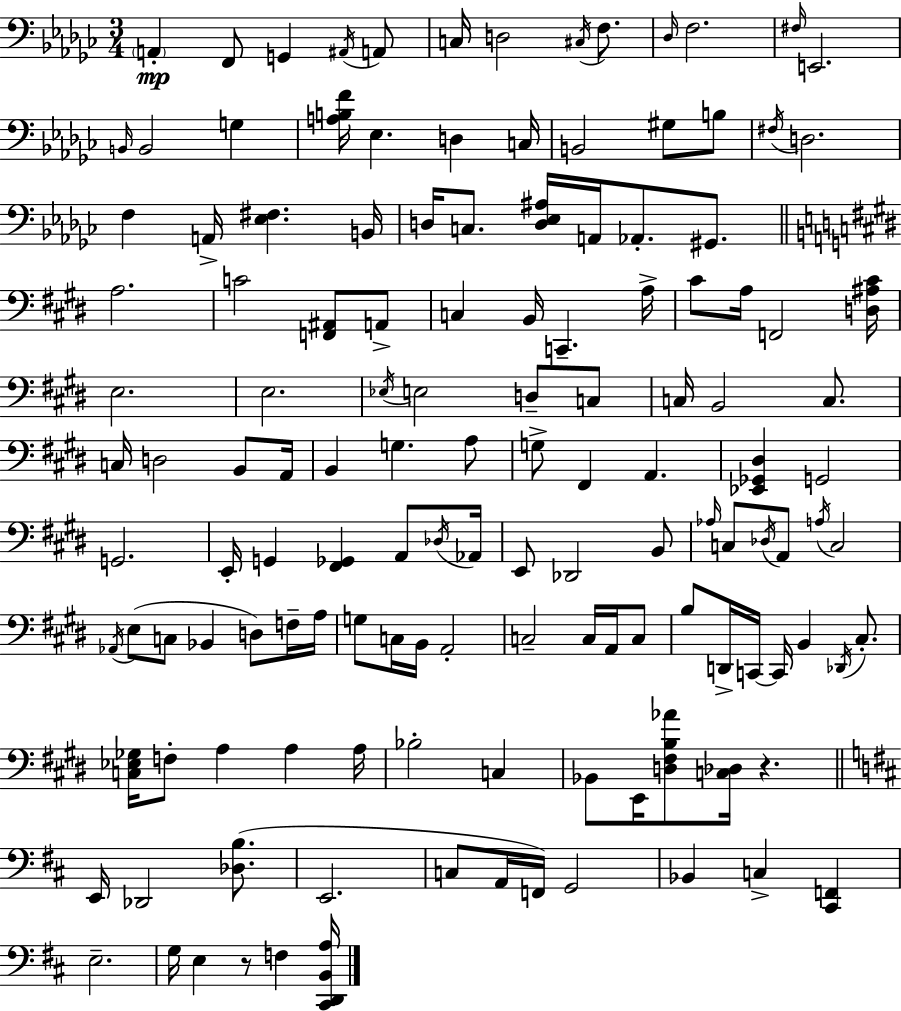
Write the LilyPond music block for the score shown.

{
  \clef bass
  \numericTimeSignature
  \time 3/4
  \key ees \minor
  \parenthesize a,4-.\mp f,8 g,4 \acciaccatura { ais,16 } a,8 | c16 d2 \acciaccatura { cis16 } f8. | \grace { des16 } f2. | \grace { fis16 } e,2. | \break \grace { b,16 } b,2 g4 | <a b f'>16 ees4. d4 c16 | b,2 gis8 b8 | \acciaccatura { fis16 } d2. | \break f4 a,16-> <ees fis>4. b,16 | d16 c8. <d ees ais>16 a,16 aes,8.-. gis,8. | \bar "||" \break \key e \major a2. | c'2 <f, ais,>8 a,8-> | c4 b,16 c,4.-- a16-> | cis'8 a16 f,2 <d ais cis'>16 | \break e2. | e2. | \acciaccatura { ees16 } e2 d8-- c8 | c16 b,2 c8. | \break c16 d2 b,8 a,16 | b,4 g4. a8 | g8-> fis,4 a,4. | <ees, ges, dis>4 g,2 | \break g,2. | e,16-. g,4 <fis, ges,>4 a,8 \acciaccatura { des16 } aes,16 | e,8 des,2 b,8 | \grace { aes16 } c8 \acciaccatura { des16 } a,8 \acciaccatura { a16 } c2 | \break \acciaccatura { aes,16 }( e8 c8 bes,4 d8) f16-- a16 | g8 c16 b,16 a,2-. | c2-- c16 a,16 c8 | b8 d,16-> c,16~ c,16 b,4 \acciaccatura { des,16 } cis8.-. | \break <c ees ges>16 f8-. a4 a4 a16 | bes2-. c4 | bes,8 e,16 <d fis b aes'>8 <c des>16 r4. | \bar "||" \break \key d \major e,16 des,2 <des b>8.( | e,2. | c8 a,16 f,16) g,2 | bes,4 c4-> <cis, f,>4 | \break e2.-- | g16 e4 r8 f4 <cis, d, b, a>16 | \bar "|."
}